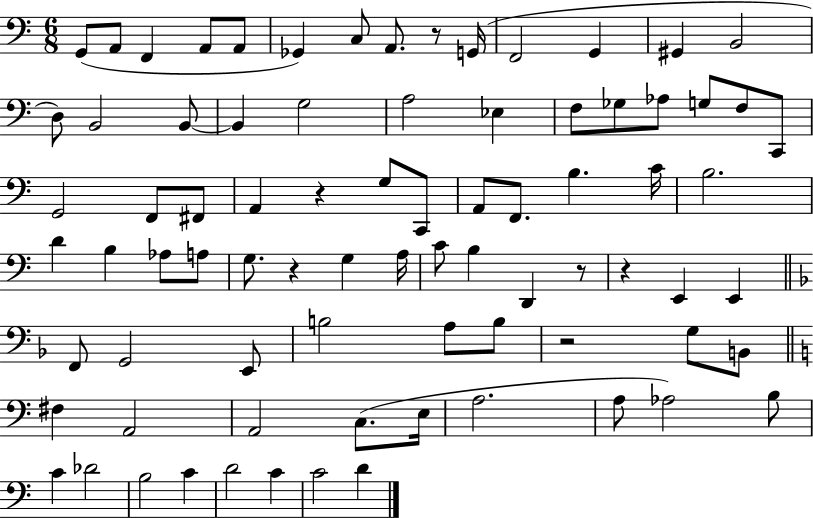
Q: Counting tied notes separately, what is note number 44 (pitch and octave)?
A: A3